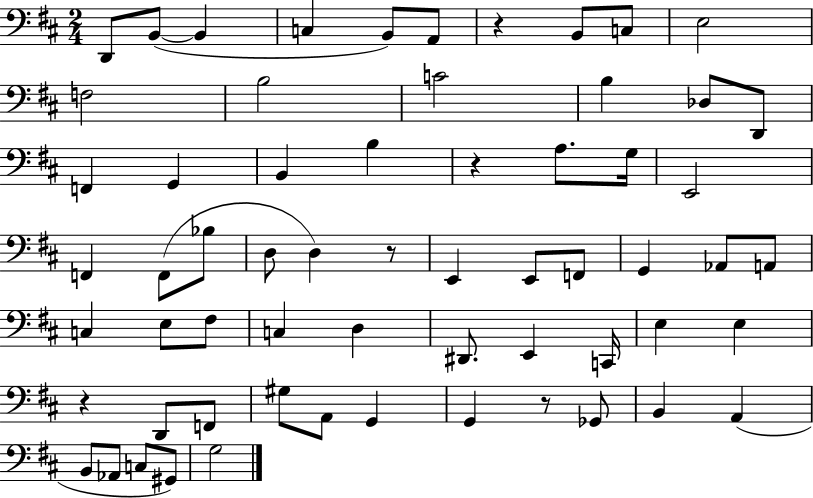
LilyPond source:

{
  \clef bass
  \numericTimeSignature
  \time 2/4
  \key d \major
  d,8 b,8~( b,4 | c4 b,8) a,8 | r4 b,8 c8 | e2 | \break f2 | b2 | c'2 | b4 des8 d,8 | \break f,4 g,4 | b,4 b4 | r4 a8. g16 | e,2 | \break f,4 f,8( bes8 | d8 d4) r8 | e,4 e,8 f,8 | g,4 aes,8 a,8 | \break c4 e8 fis8 | c4 d4 | dis,8. e,4 c,16 | e4 e4 | \break r4 d,8 f,8 | gis8 a,8 g,4 | g,4 r8 ges,8 | b,4 a,4( | \break b,8 aes,8 c8 gis,8) | g2 | \bar "|."
}